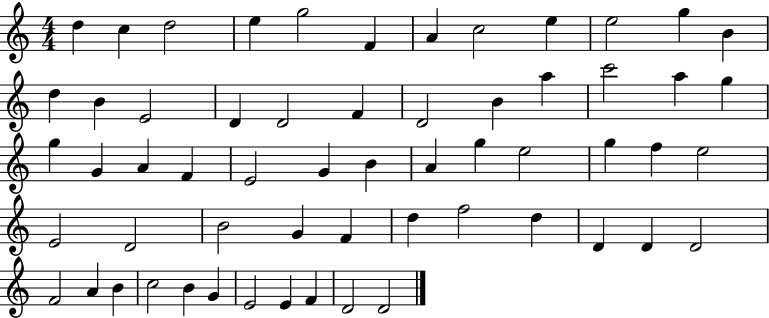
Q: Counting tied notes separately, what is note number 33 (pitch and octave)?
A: G5